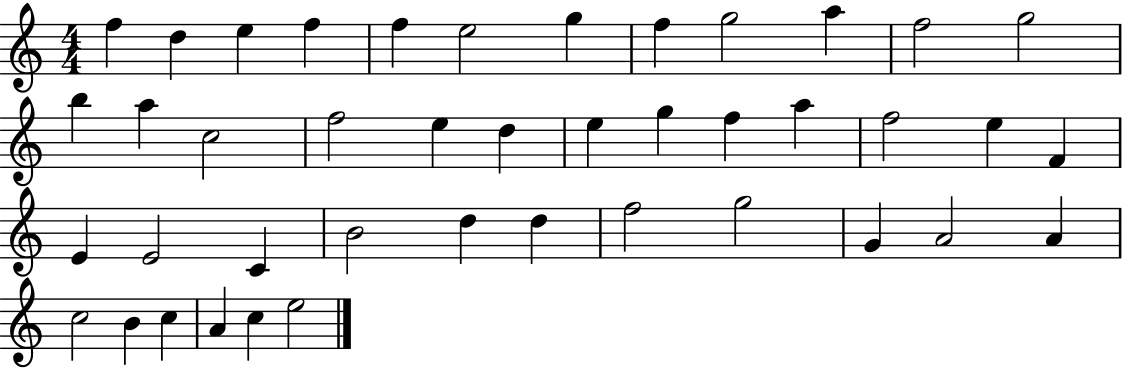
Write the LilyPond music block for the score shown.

{
  \clef treble
  \numericTimeSignature
  \time 4/4
  \key c \major
  f''4 d''4 e''4 f''4 | f''4 e''2 g''4 | f''4 g''2 a''4 | f''2 g''2 | \break b''4 a''4 c''2 | f''2 e''4 d''4 | e''4 g''4 f''4 a''4 | f''2 e''4 f'4 | \break e'4 e'2 c'4 | b'2 d''4 d''4 | f''2 g''2 | g'4 a'2 a'4 | \break c''2 b'4 c''4 | a'4 c''4 e''2 | \bar "|."
}